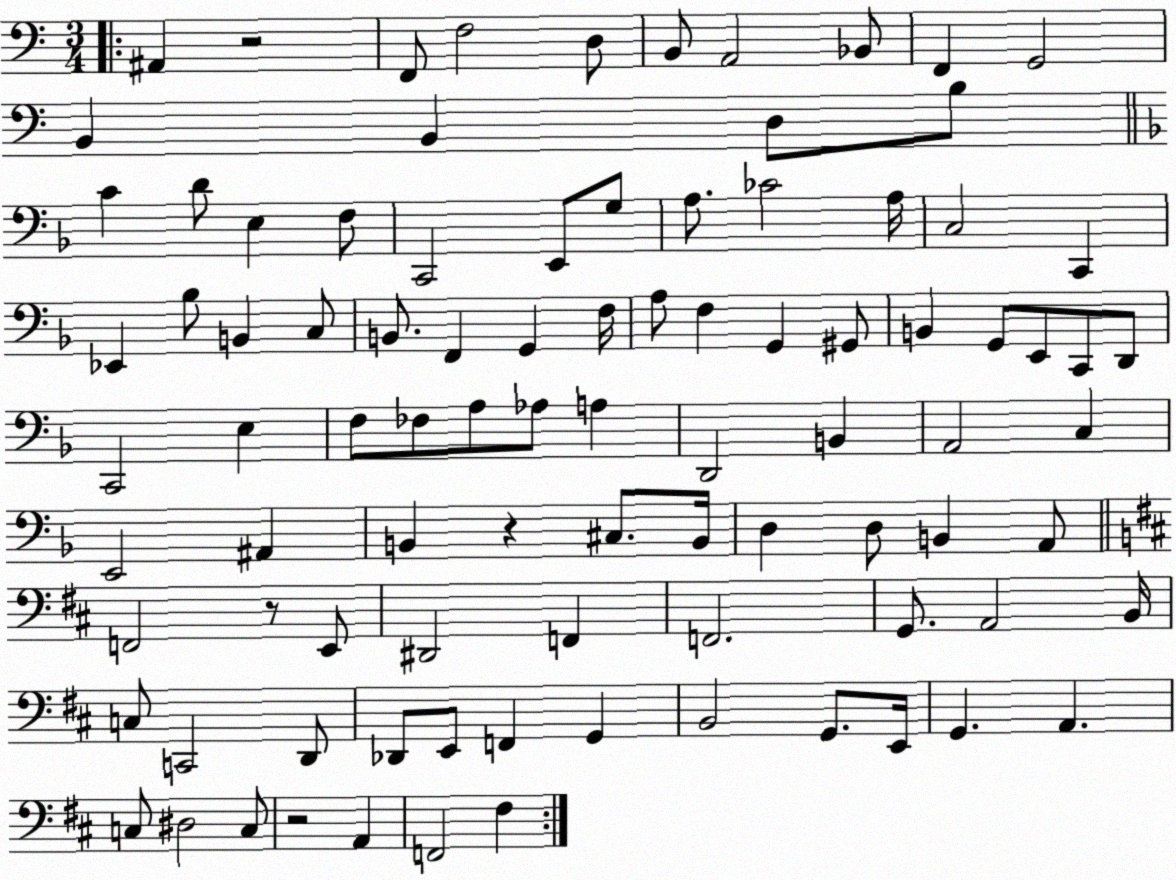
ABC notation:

X:1
T:
M:3/4
L:1/8
K:C clef=bass
|: ^A,,2 z4 | F,, F,4 D, | B,, A,,4 _B,, | F,,2 G,,4 |
B,,2 B,,2 D, B, ||
K:Dm clef=bass
C2 D E,2 F, | C,,4 E,, G, | A,3/2 _C4 A,/2 | C,4 C,,2 |
_E,,2 B, =B,,2 C, | =B,,3/2 F,,2 G,,2 F,/2 | A, F,2 G,,2 ^G,, | =B,,2 G,, E,, C,, D,, |
C,,4 E,2 | F, _F, A, _A, =A,2 | D,,4 =B,,2 | A,,4 C,2 |
E,,4 ^A,,2 | =B,,2 z2 ^C,3/2 =B,,/2 | D,2 D, =B,,2 A,, ||
K:D clef=bass
=F,,4 z E,, | ^D,,4 =F,,2 | =F,,6 | G,,3/2 A,,4 B,,/2 |
=C, =C,,4 D,, | _D,, E,, =F,,2 G,,2 | B,,4 G,,3/2 E,,/2 | G,,3 A,,3 |
=C, ^D,4 =C, | z4 A,,2 | =F,,4 ^F,2 :|